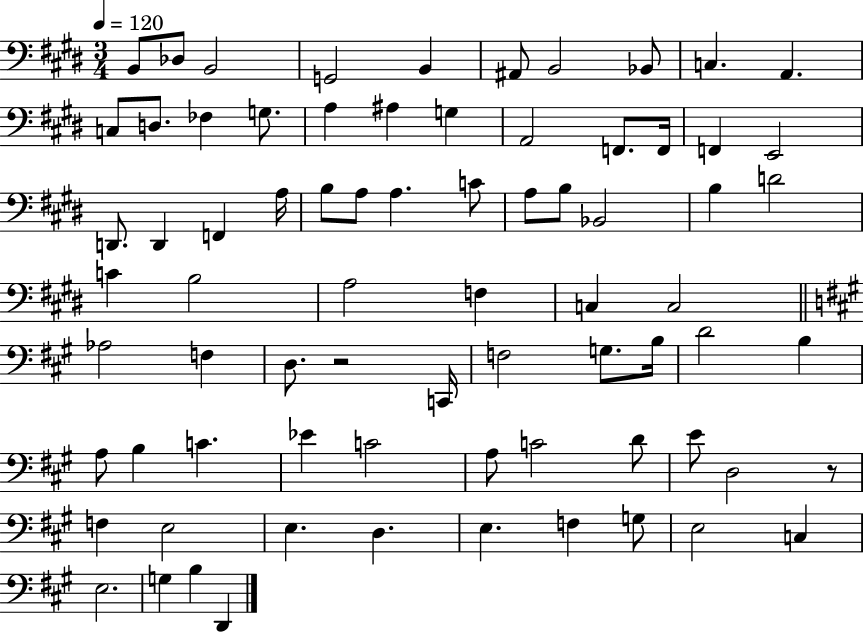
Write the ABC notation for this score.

X:1
T:
M:3/4
L:1/8
Q:1/4=120
K:E clef=bass
B,, _D, B,,4 | =G,,4 B,,2 | ^A,, B,,4 _B,, | =C,3 A,,3 |
=C, =D,3/2 _F,2 =G,3/2 | A,2 ^A,2 =G,2 | A,,4 =F,,3/2 =F,,/2 | =F,,2 E,,4 |
=D,,3/2 =D,,2 =F,,2 A,/2 | B, A, A,3 =C | A, B, _B,,4 | B,2 =D4 |
=C2 B,4 | A,4 =F,2 | =C,2 =C,4 ||
K:A clef=bass
_A,4 =F,2 | D,3/2 z4 =C,,/2 | =F,4 =G,3/2 B,/2 | D4 B,2 |
A, B,2 =C3 | _E2 =C4 | A, =C4 D | E D,4 z |
=F,2 E,4 | E,3 D,3 | E,3 =F,2 =G, | E,4 =C,2 |
E,6 | =G,2 B,2 D,,2 |]